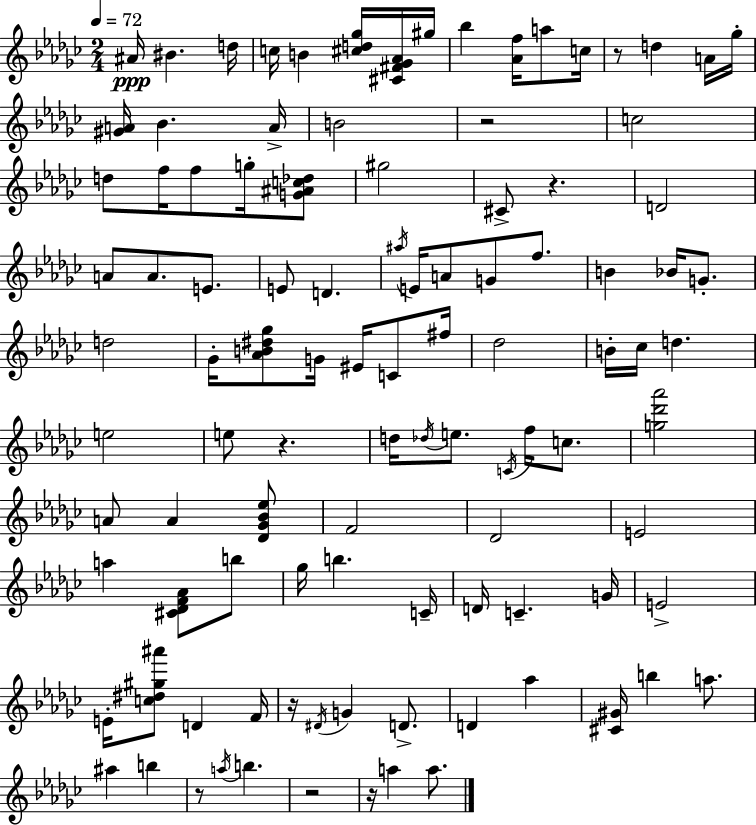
A#4/s B#4/q. D5/s C5/s B4/q [C#5,D5,Gb5]/s [C#4,F#4,Gb4,Ab4]/s G#5/s Bb5/q [Ab4,F5]/s A5/e C5/s R/e D5/q A4/s Gb5/s [G#4,A4]/s Bb4/q. A4/s B4/h R/h C5/h D5/e F5/s F5/e G5/s [G4,A#4,C5,Db5]/e G#5/h C#4/e R/q. D4/h A4/e A4/e. E4/e. E4/e D4/q. {A#5/s} E4/s A4/e G4/e F5/e. B4/q Bb4/s G4/e. D5/h Gb4/s [Ab4,B4,D#5,Gb5]/e G4/s E#4/s C4/e F#5/s Db5/h B4/s Cb5/s D5/q. E5/h E5/e R/q. D5/s {Db5/s} E5/e. {C4/s} F5/s C5/e. [G5,Db6,Ab6]/h A4/e A4/q [Db4,Gb4,Bb4,Eb5]/e F4/h Db4/h E4/h A5/q [C#4,Db4,F4,Ab4]/e B5/e Gb5/s B5/q. C4/s D4/s C4/q. G4/s E4/h E4/s [C5,D#5,G#5,A#6]/e D4/q F4/s R/s {D#4/s} G4/q D4/e. D4/q Ab5/q [C#4,G#4]/s B5/q A5/e. A#5/q B5/q R/e {A5/s} B5/q. R/h R/s A5/q A5/e.